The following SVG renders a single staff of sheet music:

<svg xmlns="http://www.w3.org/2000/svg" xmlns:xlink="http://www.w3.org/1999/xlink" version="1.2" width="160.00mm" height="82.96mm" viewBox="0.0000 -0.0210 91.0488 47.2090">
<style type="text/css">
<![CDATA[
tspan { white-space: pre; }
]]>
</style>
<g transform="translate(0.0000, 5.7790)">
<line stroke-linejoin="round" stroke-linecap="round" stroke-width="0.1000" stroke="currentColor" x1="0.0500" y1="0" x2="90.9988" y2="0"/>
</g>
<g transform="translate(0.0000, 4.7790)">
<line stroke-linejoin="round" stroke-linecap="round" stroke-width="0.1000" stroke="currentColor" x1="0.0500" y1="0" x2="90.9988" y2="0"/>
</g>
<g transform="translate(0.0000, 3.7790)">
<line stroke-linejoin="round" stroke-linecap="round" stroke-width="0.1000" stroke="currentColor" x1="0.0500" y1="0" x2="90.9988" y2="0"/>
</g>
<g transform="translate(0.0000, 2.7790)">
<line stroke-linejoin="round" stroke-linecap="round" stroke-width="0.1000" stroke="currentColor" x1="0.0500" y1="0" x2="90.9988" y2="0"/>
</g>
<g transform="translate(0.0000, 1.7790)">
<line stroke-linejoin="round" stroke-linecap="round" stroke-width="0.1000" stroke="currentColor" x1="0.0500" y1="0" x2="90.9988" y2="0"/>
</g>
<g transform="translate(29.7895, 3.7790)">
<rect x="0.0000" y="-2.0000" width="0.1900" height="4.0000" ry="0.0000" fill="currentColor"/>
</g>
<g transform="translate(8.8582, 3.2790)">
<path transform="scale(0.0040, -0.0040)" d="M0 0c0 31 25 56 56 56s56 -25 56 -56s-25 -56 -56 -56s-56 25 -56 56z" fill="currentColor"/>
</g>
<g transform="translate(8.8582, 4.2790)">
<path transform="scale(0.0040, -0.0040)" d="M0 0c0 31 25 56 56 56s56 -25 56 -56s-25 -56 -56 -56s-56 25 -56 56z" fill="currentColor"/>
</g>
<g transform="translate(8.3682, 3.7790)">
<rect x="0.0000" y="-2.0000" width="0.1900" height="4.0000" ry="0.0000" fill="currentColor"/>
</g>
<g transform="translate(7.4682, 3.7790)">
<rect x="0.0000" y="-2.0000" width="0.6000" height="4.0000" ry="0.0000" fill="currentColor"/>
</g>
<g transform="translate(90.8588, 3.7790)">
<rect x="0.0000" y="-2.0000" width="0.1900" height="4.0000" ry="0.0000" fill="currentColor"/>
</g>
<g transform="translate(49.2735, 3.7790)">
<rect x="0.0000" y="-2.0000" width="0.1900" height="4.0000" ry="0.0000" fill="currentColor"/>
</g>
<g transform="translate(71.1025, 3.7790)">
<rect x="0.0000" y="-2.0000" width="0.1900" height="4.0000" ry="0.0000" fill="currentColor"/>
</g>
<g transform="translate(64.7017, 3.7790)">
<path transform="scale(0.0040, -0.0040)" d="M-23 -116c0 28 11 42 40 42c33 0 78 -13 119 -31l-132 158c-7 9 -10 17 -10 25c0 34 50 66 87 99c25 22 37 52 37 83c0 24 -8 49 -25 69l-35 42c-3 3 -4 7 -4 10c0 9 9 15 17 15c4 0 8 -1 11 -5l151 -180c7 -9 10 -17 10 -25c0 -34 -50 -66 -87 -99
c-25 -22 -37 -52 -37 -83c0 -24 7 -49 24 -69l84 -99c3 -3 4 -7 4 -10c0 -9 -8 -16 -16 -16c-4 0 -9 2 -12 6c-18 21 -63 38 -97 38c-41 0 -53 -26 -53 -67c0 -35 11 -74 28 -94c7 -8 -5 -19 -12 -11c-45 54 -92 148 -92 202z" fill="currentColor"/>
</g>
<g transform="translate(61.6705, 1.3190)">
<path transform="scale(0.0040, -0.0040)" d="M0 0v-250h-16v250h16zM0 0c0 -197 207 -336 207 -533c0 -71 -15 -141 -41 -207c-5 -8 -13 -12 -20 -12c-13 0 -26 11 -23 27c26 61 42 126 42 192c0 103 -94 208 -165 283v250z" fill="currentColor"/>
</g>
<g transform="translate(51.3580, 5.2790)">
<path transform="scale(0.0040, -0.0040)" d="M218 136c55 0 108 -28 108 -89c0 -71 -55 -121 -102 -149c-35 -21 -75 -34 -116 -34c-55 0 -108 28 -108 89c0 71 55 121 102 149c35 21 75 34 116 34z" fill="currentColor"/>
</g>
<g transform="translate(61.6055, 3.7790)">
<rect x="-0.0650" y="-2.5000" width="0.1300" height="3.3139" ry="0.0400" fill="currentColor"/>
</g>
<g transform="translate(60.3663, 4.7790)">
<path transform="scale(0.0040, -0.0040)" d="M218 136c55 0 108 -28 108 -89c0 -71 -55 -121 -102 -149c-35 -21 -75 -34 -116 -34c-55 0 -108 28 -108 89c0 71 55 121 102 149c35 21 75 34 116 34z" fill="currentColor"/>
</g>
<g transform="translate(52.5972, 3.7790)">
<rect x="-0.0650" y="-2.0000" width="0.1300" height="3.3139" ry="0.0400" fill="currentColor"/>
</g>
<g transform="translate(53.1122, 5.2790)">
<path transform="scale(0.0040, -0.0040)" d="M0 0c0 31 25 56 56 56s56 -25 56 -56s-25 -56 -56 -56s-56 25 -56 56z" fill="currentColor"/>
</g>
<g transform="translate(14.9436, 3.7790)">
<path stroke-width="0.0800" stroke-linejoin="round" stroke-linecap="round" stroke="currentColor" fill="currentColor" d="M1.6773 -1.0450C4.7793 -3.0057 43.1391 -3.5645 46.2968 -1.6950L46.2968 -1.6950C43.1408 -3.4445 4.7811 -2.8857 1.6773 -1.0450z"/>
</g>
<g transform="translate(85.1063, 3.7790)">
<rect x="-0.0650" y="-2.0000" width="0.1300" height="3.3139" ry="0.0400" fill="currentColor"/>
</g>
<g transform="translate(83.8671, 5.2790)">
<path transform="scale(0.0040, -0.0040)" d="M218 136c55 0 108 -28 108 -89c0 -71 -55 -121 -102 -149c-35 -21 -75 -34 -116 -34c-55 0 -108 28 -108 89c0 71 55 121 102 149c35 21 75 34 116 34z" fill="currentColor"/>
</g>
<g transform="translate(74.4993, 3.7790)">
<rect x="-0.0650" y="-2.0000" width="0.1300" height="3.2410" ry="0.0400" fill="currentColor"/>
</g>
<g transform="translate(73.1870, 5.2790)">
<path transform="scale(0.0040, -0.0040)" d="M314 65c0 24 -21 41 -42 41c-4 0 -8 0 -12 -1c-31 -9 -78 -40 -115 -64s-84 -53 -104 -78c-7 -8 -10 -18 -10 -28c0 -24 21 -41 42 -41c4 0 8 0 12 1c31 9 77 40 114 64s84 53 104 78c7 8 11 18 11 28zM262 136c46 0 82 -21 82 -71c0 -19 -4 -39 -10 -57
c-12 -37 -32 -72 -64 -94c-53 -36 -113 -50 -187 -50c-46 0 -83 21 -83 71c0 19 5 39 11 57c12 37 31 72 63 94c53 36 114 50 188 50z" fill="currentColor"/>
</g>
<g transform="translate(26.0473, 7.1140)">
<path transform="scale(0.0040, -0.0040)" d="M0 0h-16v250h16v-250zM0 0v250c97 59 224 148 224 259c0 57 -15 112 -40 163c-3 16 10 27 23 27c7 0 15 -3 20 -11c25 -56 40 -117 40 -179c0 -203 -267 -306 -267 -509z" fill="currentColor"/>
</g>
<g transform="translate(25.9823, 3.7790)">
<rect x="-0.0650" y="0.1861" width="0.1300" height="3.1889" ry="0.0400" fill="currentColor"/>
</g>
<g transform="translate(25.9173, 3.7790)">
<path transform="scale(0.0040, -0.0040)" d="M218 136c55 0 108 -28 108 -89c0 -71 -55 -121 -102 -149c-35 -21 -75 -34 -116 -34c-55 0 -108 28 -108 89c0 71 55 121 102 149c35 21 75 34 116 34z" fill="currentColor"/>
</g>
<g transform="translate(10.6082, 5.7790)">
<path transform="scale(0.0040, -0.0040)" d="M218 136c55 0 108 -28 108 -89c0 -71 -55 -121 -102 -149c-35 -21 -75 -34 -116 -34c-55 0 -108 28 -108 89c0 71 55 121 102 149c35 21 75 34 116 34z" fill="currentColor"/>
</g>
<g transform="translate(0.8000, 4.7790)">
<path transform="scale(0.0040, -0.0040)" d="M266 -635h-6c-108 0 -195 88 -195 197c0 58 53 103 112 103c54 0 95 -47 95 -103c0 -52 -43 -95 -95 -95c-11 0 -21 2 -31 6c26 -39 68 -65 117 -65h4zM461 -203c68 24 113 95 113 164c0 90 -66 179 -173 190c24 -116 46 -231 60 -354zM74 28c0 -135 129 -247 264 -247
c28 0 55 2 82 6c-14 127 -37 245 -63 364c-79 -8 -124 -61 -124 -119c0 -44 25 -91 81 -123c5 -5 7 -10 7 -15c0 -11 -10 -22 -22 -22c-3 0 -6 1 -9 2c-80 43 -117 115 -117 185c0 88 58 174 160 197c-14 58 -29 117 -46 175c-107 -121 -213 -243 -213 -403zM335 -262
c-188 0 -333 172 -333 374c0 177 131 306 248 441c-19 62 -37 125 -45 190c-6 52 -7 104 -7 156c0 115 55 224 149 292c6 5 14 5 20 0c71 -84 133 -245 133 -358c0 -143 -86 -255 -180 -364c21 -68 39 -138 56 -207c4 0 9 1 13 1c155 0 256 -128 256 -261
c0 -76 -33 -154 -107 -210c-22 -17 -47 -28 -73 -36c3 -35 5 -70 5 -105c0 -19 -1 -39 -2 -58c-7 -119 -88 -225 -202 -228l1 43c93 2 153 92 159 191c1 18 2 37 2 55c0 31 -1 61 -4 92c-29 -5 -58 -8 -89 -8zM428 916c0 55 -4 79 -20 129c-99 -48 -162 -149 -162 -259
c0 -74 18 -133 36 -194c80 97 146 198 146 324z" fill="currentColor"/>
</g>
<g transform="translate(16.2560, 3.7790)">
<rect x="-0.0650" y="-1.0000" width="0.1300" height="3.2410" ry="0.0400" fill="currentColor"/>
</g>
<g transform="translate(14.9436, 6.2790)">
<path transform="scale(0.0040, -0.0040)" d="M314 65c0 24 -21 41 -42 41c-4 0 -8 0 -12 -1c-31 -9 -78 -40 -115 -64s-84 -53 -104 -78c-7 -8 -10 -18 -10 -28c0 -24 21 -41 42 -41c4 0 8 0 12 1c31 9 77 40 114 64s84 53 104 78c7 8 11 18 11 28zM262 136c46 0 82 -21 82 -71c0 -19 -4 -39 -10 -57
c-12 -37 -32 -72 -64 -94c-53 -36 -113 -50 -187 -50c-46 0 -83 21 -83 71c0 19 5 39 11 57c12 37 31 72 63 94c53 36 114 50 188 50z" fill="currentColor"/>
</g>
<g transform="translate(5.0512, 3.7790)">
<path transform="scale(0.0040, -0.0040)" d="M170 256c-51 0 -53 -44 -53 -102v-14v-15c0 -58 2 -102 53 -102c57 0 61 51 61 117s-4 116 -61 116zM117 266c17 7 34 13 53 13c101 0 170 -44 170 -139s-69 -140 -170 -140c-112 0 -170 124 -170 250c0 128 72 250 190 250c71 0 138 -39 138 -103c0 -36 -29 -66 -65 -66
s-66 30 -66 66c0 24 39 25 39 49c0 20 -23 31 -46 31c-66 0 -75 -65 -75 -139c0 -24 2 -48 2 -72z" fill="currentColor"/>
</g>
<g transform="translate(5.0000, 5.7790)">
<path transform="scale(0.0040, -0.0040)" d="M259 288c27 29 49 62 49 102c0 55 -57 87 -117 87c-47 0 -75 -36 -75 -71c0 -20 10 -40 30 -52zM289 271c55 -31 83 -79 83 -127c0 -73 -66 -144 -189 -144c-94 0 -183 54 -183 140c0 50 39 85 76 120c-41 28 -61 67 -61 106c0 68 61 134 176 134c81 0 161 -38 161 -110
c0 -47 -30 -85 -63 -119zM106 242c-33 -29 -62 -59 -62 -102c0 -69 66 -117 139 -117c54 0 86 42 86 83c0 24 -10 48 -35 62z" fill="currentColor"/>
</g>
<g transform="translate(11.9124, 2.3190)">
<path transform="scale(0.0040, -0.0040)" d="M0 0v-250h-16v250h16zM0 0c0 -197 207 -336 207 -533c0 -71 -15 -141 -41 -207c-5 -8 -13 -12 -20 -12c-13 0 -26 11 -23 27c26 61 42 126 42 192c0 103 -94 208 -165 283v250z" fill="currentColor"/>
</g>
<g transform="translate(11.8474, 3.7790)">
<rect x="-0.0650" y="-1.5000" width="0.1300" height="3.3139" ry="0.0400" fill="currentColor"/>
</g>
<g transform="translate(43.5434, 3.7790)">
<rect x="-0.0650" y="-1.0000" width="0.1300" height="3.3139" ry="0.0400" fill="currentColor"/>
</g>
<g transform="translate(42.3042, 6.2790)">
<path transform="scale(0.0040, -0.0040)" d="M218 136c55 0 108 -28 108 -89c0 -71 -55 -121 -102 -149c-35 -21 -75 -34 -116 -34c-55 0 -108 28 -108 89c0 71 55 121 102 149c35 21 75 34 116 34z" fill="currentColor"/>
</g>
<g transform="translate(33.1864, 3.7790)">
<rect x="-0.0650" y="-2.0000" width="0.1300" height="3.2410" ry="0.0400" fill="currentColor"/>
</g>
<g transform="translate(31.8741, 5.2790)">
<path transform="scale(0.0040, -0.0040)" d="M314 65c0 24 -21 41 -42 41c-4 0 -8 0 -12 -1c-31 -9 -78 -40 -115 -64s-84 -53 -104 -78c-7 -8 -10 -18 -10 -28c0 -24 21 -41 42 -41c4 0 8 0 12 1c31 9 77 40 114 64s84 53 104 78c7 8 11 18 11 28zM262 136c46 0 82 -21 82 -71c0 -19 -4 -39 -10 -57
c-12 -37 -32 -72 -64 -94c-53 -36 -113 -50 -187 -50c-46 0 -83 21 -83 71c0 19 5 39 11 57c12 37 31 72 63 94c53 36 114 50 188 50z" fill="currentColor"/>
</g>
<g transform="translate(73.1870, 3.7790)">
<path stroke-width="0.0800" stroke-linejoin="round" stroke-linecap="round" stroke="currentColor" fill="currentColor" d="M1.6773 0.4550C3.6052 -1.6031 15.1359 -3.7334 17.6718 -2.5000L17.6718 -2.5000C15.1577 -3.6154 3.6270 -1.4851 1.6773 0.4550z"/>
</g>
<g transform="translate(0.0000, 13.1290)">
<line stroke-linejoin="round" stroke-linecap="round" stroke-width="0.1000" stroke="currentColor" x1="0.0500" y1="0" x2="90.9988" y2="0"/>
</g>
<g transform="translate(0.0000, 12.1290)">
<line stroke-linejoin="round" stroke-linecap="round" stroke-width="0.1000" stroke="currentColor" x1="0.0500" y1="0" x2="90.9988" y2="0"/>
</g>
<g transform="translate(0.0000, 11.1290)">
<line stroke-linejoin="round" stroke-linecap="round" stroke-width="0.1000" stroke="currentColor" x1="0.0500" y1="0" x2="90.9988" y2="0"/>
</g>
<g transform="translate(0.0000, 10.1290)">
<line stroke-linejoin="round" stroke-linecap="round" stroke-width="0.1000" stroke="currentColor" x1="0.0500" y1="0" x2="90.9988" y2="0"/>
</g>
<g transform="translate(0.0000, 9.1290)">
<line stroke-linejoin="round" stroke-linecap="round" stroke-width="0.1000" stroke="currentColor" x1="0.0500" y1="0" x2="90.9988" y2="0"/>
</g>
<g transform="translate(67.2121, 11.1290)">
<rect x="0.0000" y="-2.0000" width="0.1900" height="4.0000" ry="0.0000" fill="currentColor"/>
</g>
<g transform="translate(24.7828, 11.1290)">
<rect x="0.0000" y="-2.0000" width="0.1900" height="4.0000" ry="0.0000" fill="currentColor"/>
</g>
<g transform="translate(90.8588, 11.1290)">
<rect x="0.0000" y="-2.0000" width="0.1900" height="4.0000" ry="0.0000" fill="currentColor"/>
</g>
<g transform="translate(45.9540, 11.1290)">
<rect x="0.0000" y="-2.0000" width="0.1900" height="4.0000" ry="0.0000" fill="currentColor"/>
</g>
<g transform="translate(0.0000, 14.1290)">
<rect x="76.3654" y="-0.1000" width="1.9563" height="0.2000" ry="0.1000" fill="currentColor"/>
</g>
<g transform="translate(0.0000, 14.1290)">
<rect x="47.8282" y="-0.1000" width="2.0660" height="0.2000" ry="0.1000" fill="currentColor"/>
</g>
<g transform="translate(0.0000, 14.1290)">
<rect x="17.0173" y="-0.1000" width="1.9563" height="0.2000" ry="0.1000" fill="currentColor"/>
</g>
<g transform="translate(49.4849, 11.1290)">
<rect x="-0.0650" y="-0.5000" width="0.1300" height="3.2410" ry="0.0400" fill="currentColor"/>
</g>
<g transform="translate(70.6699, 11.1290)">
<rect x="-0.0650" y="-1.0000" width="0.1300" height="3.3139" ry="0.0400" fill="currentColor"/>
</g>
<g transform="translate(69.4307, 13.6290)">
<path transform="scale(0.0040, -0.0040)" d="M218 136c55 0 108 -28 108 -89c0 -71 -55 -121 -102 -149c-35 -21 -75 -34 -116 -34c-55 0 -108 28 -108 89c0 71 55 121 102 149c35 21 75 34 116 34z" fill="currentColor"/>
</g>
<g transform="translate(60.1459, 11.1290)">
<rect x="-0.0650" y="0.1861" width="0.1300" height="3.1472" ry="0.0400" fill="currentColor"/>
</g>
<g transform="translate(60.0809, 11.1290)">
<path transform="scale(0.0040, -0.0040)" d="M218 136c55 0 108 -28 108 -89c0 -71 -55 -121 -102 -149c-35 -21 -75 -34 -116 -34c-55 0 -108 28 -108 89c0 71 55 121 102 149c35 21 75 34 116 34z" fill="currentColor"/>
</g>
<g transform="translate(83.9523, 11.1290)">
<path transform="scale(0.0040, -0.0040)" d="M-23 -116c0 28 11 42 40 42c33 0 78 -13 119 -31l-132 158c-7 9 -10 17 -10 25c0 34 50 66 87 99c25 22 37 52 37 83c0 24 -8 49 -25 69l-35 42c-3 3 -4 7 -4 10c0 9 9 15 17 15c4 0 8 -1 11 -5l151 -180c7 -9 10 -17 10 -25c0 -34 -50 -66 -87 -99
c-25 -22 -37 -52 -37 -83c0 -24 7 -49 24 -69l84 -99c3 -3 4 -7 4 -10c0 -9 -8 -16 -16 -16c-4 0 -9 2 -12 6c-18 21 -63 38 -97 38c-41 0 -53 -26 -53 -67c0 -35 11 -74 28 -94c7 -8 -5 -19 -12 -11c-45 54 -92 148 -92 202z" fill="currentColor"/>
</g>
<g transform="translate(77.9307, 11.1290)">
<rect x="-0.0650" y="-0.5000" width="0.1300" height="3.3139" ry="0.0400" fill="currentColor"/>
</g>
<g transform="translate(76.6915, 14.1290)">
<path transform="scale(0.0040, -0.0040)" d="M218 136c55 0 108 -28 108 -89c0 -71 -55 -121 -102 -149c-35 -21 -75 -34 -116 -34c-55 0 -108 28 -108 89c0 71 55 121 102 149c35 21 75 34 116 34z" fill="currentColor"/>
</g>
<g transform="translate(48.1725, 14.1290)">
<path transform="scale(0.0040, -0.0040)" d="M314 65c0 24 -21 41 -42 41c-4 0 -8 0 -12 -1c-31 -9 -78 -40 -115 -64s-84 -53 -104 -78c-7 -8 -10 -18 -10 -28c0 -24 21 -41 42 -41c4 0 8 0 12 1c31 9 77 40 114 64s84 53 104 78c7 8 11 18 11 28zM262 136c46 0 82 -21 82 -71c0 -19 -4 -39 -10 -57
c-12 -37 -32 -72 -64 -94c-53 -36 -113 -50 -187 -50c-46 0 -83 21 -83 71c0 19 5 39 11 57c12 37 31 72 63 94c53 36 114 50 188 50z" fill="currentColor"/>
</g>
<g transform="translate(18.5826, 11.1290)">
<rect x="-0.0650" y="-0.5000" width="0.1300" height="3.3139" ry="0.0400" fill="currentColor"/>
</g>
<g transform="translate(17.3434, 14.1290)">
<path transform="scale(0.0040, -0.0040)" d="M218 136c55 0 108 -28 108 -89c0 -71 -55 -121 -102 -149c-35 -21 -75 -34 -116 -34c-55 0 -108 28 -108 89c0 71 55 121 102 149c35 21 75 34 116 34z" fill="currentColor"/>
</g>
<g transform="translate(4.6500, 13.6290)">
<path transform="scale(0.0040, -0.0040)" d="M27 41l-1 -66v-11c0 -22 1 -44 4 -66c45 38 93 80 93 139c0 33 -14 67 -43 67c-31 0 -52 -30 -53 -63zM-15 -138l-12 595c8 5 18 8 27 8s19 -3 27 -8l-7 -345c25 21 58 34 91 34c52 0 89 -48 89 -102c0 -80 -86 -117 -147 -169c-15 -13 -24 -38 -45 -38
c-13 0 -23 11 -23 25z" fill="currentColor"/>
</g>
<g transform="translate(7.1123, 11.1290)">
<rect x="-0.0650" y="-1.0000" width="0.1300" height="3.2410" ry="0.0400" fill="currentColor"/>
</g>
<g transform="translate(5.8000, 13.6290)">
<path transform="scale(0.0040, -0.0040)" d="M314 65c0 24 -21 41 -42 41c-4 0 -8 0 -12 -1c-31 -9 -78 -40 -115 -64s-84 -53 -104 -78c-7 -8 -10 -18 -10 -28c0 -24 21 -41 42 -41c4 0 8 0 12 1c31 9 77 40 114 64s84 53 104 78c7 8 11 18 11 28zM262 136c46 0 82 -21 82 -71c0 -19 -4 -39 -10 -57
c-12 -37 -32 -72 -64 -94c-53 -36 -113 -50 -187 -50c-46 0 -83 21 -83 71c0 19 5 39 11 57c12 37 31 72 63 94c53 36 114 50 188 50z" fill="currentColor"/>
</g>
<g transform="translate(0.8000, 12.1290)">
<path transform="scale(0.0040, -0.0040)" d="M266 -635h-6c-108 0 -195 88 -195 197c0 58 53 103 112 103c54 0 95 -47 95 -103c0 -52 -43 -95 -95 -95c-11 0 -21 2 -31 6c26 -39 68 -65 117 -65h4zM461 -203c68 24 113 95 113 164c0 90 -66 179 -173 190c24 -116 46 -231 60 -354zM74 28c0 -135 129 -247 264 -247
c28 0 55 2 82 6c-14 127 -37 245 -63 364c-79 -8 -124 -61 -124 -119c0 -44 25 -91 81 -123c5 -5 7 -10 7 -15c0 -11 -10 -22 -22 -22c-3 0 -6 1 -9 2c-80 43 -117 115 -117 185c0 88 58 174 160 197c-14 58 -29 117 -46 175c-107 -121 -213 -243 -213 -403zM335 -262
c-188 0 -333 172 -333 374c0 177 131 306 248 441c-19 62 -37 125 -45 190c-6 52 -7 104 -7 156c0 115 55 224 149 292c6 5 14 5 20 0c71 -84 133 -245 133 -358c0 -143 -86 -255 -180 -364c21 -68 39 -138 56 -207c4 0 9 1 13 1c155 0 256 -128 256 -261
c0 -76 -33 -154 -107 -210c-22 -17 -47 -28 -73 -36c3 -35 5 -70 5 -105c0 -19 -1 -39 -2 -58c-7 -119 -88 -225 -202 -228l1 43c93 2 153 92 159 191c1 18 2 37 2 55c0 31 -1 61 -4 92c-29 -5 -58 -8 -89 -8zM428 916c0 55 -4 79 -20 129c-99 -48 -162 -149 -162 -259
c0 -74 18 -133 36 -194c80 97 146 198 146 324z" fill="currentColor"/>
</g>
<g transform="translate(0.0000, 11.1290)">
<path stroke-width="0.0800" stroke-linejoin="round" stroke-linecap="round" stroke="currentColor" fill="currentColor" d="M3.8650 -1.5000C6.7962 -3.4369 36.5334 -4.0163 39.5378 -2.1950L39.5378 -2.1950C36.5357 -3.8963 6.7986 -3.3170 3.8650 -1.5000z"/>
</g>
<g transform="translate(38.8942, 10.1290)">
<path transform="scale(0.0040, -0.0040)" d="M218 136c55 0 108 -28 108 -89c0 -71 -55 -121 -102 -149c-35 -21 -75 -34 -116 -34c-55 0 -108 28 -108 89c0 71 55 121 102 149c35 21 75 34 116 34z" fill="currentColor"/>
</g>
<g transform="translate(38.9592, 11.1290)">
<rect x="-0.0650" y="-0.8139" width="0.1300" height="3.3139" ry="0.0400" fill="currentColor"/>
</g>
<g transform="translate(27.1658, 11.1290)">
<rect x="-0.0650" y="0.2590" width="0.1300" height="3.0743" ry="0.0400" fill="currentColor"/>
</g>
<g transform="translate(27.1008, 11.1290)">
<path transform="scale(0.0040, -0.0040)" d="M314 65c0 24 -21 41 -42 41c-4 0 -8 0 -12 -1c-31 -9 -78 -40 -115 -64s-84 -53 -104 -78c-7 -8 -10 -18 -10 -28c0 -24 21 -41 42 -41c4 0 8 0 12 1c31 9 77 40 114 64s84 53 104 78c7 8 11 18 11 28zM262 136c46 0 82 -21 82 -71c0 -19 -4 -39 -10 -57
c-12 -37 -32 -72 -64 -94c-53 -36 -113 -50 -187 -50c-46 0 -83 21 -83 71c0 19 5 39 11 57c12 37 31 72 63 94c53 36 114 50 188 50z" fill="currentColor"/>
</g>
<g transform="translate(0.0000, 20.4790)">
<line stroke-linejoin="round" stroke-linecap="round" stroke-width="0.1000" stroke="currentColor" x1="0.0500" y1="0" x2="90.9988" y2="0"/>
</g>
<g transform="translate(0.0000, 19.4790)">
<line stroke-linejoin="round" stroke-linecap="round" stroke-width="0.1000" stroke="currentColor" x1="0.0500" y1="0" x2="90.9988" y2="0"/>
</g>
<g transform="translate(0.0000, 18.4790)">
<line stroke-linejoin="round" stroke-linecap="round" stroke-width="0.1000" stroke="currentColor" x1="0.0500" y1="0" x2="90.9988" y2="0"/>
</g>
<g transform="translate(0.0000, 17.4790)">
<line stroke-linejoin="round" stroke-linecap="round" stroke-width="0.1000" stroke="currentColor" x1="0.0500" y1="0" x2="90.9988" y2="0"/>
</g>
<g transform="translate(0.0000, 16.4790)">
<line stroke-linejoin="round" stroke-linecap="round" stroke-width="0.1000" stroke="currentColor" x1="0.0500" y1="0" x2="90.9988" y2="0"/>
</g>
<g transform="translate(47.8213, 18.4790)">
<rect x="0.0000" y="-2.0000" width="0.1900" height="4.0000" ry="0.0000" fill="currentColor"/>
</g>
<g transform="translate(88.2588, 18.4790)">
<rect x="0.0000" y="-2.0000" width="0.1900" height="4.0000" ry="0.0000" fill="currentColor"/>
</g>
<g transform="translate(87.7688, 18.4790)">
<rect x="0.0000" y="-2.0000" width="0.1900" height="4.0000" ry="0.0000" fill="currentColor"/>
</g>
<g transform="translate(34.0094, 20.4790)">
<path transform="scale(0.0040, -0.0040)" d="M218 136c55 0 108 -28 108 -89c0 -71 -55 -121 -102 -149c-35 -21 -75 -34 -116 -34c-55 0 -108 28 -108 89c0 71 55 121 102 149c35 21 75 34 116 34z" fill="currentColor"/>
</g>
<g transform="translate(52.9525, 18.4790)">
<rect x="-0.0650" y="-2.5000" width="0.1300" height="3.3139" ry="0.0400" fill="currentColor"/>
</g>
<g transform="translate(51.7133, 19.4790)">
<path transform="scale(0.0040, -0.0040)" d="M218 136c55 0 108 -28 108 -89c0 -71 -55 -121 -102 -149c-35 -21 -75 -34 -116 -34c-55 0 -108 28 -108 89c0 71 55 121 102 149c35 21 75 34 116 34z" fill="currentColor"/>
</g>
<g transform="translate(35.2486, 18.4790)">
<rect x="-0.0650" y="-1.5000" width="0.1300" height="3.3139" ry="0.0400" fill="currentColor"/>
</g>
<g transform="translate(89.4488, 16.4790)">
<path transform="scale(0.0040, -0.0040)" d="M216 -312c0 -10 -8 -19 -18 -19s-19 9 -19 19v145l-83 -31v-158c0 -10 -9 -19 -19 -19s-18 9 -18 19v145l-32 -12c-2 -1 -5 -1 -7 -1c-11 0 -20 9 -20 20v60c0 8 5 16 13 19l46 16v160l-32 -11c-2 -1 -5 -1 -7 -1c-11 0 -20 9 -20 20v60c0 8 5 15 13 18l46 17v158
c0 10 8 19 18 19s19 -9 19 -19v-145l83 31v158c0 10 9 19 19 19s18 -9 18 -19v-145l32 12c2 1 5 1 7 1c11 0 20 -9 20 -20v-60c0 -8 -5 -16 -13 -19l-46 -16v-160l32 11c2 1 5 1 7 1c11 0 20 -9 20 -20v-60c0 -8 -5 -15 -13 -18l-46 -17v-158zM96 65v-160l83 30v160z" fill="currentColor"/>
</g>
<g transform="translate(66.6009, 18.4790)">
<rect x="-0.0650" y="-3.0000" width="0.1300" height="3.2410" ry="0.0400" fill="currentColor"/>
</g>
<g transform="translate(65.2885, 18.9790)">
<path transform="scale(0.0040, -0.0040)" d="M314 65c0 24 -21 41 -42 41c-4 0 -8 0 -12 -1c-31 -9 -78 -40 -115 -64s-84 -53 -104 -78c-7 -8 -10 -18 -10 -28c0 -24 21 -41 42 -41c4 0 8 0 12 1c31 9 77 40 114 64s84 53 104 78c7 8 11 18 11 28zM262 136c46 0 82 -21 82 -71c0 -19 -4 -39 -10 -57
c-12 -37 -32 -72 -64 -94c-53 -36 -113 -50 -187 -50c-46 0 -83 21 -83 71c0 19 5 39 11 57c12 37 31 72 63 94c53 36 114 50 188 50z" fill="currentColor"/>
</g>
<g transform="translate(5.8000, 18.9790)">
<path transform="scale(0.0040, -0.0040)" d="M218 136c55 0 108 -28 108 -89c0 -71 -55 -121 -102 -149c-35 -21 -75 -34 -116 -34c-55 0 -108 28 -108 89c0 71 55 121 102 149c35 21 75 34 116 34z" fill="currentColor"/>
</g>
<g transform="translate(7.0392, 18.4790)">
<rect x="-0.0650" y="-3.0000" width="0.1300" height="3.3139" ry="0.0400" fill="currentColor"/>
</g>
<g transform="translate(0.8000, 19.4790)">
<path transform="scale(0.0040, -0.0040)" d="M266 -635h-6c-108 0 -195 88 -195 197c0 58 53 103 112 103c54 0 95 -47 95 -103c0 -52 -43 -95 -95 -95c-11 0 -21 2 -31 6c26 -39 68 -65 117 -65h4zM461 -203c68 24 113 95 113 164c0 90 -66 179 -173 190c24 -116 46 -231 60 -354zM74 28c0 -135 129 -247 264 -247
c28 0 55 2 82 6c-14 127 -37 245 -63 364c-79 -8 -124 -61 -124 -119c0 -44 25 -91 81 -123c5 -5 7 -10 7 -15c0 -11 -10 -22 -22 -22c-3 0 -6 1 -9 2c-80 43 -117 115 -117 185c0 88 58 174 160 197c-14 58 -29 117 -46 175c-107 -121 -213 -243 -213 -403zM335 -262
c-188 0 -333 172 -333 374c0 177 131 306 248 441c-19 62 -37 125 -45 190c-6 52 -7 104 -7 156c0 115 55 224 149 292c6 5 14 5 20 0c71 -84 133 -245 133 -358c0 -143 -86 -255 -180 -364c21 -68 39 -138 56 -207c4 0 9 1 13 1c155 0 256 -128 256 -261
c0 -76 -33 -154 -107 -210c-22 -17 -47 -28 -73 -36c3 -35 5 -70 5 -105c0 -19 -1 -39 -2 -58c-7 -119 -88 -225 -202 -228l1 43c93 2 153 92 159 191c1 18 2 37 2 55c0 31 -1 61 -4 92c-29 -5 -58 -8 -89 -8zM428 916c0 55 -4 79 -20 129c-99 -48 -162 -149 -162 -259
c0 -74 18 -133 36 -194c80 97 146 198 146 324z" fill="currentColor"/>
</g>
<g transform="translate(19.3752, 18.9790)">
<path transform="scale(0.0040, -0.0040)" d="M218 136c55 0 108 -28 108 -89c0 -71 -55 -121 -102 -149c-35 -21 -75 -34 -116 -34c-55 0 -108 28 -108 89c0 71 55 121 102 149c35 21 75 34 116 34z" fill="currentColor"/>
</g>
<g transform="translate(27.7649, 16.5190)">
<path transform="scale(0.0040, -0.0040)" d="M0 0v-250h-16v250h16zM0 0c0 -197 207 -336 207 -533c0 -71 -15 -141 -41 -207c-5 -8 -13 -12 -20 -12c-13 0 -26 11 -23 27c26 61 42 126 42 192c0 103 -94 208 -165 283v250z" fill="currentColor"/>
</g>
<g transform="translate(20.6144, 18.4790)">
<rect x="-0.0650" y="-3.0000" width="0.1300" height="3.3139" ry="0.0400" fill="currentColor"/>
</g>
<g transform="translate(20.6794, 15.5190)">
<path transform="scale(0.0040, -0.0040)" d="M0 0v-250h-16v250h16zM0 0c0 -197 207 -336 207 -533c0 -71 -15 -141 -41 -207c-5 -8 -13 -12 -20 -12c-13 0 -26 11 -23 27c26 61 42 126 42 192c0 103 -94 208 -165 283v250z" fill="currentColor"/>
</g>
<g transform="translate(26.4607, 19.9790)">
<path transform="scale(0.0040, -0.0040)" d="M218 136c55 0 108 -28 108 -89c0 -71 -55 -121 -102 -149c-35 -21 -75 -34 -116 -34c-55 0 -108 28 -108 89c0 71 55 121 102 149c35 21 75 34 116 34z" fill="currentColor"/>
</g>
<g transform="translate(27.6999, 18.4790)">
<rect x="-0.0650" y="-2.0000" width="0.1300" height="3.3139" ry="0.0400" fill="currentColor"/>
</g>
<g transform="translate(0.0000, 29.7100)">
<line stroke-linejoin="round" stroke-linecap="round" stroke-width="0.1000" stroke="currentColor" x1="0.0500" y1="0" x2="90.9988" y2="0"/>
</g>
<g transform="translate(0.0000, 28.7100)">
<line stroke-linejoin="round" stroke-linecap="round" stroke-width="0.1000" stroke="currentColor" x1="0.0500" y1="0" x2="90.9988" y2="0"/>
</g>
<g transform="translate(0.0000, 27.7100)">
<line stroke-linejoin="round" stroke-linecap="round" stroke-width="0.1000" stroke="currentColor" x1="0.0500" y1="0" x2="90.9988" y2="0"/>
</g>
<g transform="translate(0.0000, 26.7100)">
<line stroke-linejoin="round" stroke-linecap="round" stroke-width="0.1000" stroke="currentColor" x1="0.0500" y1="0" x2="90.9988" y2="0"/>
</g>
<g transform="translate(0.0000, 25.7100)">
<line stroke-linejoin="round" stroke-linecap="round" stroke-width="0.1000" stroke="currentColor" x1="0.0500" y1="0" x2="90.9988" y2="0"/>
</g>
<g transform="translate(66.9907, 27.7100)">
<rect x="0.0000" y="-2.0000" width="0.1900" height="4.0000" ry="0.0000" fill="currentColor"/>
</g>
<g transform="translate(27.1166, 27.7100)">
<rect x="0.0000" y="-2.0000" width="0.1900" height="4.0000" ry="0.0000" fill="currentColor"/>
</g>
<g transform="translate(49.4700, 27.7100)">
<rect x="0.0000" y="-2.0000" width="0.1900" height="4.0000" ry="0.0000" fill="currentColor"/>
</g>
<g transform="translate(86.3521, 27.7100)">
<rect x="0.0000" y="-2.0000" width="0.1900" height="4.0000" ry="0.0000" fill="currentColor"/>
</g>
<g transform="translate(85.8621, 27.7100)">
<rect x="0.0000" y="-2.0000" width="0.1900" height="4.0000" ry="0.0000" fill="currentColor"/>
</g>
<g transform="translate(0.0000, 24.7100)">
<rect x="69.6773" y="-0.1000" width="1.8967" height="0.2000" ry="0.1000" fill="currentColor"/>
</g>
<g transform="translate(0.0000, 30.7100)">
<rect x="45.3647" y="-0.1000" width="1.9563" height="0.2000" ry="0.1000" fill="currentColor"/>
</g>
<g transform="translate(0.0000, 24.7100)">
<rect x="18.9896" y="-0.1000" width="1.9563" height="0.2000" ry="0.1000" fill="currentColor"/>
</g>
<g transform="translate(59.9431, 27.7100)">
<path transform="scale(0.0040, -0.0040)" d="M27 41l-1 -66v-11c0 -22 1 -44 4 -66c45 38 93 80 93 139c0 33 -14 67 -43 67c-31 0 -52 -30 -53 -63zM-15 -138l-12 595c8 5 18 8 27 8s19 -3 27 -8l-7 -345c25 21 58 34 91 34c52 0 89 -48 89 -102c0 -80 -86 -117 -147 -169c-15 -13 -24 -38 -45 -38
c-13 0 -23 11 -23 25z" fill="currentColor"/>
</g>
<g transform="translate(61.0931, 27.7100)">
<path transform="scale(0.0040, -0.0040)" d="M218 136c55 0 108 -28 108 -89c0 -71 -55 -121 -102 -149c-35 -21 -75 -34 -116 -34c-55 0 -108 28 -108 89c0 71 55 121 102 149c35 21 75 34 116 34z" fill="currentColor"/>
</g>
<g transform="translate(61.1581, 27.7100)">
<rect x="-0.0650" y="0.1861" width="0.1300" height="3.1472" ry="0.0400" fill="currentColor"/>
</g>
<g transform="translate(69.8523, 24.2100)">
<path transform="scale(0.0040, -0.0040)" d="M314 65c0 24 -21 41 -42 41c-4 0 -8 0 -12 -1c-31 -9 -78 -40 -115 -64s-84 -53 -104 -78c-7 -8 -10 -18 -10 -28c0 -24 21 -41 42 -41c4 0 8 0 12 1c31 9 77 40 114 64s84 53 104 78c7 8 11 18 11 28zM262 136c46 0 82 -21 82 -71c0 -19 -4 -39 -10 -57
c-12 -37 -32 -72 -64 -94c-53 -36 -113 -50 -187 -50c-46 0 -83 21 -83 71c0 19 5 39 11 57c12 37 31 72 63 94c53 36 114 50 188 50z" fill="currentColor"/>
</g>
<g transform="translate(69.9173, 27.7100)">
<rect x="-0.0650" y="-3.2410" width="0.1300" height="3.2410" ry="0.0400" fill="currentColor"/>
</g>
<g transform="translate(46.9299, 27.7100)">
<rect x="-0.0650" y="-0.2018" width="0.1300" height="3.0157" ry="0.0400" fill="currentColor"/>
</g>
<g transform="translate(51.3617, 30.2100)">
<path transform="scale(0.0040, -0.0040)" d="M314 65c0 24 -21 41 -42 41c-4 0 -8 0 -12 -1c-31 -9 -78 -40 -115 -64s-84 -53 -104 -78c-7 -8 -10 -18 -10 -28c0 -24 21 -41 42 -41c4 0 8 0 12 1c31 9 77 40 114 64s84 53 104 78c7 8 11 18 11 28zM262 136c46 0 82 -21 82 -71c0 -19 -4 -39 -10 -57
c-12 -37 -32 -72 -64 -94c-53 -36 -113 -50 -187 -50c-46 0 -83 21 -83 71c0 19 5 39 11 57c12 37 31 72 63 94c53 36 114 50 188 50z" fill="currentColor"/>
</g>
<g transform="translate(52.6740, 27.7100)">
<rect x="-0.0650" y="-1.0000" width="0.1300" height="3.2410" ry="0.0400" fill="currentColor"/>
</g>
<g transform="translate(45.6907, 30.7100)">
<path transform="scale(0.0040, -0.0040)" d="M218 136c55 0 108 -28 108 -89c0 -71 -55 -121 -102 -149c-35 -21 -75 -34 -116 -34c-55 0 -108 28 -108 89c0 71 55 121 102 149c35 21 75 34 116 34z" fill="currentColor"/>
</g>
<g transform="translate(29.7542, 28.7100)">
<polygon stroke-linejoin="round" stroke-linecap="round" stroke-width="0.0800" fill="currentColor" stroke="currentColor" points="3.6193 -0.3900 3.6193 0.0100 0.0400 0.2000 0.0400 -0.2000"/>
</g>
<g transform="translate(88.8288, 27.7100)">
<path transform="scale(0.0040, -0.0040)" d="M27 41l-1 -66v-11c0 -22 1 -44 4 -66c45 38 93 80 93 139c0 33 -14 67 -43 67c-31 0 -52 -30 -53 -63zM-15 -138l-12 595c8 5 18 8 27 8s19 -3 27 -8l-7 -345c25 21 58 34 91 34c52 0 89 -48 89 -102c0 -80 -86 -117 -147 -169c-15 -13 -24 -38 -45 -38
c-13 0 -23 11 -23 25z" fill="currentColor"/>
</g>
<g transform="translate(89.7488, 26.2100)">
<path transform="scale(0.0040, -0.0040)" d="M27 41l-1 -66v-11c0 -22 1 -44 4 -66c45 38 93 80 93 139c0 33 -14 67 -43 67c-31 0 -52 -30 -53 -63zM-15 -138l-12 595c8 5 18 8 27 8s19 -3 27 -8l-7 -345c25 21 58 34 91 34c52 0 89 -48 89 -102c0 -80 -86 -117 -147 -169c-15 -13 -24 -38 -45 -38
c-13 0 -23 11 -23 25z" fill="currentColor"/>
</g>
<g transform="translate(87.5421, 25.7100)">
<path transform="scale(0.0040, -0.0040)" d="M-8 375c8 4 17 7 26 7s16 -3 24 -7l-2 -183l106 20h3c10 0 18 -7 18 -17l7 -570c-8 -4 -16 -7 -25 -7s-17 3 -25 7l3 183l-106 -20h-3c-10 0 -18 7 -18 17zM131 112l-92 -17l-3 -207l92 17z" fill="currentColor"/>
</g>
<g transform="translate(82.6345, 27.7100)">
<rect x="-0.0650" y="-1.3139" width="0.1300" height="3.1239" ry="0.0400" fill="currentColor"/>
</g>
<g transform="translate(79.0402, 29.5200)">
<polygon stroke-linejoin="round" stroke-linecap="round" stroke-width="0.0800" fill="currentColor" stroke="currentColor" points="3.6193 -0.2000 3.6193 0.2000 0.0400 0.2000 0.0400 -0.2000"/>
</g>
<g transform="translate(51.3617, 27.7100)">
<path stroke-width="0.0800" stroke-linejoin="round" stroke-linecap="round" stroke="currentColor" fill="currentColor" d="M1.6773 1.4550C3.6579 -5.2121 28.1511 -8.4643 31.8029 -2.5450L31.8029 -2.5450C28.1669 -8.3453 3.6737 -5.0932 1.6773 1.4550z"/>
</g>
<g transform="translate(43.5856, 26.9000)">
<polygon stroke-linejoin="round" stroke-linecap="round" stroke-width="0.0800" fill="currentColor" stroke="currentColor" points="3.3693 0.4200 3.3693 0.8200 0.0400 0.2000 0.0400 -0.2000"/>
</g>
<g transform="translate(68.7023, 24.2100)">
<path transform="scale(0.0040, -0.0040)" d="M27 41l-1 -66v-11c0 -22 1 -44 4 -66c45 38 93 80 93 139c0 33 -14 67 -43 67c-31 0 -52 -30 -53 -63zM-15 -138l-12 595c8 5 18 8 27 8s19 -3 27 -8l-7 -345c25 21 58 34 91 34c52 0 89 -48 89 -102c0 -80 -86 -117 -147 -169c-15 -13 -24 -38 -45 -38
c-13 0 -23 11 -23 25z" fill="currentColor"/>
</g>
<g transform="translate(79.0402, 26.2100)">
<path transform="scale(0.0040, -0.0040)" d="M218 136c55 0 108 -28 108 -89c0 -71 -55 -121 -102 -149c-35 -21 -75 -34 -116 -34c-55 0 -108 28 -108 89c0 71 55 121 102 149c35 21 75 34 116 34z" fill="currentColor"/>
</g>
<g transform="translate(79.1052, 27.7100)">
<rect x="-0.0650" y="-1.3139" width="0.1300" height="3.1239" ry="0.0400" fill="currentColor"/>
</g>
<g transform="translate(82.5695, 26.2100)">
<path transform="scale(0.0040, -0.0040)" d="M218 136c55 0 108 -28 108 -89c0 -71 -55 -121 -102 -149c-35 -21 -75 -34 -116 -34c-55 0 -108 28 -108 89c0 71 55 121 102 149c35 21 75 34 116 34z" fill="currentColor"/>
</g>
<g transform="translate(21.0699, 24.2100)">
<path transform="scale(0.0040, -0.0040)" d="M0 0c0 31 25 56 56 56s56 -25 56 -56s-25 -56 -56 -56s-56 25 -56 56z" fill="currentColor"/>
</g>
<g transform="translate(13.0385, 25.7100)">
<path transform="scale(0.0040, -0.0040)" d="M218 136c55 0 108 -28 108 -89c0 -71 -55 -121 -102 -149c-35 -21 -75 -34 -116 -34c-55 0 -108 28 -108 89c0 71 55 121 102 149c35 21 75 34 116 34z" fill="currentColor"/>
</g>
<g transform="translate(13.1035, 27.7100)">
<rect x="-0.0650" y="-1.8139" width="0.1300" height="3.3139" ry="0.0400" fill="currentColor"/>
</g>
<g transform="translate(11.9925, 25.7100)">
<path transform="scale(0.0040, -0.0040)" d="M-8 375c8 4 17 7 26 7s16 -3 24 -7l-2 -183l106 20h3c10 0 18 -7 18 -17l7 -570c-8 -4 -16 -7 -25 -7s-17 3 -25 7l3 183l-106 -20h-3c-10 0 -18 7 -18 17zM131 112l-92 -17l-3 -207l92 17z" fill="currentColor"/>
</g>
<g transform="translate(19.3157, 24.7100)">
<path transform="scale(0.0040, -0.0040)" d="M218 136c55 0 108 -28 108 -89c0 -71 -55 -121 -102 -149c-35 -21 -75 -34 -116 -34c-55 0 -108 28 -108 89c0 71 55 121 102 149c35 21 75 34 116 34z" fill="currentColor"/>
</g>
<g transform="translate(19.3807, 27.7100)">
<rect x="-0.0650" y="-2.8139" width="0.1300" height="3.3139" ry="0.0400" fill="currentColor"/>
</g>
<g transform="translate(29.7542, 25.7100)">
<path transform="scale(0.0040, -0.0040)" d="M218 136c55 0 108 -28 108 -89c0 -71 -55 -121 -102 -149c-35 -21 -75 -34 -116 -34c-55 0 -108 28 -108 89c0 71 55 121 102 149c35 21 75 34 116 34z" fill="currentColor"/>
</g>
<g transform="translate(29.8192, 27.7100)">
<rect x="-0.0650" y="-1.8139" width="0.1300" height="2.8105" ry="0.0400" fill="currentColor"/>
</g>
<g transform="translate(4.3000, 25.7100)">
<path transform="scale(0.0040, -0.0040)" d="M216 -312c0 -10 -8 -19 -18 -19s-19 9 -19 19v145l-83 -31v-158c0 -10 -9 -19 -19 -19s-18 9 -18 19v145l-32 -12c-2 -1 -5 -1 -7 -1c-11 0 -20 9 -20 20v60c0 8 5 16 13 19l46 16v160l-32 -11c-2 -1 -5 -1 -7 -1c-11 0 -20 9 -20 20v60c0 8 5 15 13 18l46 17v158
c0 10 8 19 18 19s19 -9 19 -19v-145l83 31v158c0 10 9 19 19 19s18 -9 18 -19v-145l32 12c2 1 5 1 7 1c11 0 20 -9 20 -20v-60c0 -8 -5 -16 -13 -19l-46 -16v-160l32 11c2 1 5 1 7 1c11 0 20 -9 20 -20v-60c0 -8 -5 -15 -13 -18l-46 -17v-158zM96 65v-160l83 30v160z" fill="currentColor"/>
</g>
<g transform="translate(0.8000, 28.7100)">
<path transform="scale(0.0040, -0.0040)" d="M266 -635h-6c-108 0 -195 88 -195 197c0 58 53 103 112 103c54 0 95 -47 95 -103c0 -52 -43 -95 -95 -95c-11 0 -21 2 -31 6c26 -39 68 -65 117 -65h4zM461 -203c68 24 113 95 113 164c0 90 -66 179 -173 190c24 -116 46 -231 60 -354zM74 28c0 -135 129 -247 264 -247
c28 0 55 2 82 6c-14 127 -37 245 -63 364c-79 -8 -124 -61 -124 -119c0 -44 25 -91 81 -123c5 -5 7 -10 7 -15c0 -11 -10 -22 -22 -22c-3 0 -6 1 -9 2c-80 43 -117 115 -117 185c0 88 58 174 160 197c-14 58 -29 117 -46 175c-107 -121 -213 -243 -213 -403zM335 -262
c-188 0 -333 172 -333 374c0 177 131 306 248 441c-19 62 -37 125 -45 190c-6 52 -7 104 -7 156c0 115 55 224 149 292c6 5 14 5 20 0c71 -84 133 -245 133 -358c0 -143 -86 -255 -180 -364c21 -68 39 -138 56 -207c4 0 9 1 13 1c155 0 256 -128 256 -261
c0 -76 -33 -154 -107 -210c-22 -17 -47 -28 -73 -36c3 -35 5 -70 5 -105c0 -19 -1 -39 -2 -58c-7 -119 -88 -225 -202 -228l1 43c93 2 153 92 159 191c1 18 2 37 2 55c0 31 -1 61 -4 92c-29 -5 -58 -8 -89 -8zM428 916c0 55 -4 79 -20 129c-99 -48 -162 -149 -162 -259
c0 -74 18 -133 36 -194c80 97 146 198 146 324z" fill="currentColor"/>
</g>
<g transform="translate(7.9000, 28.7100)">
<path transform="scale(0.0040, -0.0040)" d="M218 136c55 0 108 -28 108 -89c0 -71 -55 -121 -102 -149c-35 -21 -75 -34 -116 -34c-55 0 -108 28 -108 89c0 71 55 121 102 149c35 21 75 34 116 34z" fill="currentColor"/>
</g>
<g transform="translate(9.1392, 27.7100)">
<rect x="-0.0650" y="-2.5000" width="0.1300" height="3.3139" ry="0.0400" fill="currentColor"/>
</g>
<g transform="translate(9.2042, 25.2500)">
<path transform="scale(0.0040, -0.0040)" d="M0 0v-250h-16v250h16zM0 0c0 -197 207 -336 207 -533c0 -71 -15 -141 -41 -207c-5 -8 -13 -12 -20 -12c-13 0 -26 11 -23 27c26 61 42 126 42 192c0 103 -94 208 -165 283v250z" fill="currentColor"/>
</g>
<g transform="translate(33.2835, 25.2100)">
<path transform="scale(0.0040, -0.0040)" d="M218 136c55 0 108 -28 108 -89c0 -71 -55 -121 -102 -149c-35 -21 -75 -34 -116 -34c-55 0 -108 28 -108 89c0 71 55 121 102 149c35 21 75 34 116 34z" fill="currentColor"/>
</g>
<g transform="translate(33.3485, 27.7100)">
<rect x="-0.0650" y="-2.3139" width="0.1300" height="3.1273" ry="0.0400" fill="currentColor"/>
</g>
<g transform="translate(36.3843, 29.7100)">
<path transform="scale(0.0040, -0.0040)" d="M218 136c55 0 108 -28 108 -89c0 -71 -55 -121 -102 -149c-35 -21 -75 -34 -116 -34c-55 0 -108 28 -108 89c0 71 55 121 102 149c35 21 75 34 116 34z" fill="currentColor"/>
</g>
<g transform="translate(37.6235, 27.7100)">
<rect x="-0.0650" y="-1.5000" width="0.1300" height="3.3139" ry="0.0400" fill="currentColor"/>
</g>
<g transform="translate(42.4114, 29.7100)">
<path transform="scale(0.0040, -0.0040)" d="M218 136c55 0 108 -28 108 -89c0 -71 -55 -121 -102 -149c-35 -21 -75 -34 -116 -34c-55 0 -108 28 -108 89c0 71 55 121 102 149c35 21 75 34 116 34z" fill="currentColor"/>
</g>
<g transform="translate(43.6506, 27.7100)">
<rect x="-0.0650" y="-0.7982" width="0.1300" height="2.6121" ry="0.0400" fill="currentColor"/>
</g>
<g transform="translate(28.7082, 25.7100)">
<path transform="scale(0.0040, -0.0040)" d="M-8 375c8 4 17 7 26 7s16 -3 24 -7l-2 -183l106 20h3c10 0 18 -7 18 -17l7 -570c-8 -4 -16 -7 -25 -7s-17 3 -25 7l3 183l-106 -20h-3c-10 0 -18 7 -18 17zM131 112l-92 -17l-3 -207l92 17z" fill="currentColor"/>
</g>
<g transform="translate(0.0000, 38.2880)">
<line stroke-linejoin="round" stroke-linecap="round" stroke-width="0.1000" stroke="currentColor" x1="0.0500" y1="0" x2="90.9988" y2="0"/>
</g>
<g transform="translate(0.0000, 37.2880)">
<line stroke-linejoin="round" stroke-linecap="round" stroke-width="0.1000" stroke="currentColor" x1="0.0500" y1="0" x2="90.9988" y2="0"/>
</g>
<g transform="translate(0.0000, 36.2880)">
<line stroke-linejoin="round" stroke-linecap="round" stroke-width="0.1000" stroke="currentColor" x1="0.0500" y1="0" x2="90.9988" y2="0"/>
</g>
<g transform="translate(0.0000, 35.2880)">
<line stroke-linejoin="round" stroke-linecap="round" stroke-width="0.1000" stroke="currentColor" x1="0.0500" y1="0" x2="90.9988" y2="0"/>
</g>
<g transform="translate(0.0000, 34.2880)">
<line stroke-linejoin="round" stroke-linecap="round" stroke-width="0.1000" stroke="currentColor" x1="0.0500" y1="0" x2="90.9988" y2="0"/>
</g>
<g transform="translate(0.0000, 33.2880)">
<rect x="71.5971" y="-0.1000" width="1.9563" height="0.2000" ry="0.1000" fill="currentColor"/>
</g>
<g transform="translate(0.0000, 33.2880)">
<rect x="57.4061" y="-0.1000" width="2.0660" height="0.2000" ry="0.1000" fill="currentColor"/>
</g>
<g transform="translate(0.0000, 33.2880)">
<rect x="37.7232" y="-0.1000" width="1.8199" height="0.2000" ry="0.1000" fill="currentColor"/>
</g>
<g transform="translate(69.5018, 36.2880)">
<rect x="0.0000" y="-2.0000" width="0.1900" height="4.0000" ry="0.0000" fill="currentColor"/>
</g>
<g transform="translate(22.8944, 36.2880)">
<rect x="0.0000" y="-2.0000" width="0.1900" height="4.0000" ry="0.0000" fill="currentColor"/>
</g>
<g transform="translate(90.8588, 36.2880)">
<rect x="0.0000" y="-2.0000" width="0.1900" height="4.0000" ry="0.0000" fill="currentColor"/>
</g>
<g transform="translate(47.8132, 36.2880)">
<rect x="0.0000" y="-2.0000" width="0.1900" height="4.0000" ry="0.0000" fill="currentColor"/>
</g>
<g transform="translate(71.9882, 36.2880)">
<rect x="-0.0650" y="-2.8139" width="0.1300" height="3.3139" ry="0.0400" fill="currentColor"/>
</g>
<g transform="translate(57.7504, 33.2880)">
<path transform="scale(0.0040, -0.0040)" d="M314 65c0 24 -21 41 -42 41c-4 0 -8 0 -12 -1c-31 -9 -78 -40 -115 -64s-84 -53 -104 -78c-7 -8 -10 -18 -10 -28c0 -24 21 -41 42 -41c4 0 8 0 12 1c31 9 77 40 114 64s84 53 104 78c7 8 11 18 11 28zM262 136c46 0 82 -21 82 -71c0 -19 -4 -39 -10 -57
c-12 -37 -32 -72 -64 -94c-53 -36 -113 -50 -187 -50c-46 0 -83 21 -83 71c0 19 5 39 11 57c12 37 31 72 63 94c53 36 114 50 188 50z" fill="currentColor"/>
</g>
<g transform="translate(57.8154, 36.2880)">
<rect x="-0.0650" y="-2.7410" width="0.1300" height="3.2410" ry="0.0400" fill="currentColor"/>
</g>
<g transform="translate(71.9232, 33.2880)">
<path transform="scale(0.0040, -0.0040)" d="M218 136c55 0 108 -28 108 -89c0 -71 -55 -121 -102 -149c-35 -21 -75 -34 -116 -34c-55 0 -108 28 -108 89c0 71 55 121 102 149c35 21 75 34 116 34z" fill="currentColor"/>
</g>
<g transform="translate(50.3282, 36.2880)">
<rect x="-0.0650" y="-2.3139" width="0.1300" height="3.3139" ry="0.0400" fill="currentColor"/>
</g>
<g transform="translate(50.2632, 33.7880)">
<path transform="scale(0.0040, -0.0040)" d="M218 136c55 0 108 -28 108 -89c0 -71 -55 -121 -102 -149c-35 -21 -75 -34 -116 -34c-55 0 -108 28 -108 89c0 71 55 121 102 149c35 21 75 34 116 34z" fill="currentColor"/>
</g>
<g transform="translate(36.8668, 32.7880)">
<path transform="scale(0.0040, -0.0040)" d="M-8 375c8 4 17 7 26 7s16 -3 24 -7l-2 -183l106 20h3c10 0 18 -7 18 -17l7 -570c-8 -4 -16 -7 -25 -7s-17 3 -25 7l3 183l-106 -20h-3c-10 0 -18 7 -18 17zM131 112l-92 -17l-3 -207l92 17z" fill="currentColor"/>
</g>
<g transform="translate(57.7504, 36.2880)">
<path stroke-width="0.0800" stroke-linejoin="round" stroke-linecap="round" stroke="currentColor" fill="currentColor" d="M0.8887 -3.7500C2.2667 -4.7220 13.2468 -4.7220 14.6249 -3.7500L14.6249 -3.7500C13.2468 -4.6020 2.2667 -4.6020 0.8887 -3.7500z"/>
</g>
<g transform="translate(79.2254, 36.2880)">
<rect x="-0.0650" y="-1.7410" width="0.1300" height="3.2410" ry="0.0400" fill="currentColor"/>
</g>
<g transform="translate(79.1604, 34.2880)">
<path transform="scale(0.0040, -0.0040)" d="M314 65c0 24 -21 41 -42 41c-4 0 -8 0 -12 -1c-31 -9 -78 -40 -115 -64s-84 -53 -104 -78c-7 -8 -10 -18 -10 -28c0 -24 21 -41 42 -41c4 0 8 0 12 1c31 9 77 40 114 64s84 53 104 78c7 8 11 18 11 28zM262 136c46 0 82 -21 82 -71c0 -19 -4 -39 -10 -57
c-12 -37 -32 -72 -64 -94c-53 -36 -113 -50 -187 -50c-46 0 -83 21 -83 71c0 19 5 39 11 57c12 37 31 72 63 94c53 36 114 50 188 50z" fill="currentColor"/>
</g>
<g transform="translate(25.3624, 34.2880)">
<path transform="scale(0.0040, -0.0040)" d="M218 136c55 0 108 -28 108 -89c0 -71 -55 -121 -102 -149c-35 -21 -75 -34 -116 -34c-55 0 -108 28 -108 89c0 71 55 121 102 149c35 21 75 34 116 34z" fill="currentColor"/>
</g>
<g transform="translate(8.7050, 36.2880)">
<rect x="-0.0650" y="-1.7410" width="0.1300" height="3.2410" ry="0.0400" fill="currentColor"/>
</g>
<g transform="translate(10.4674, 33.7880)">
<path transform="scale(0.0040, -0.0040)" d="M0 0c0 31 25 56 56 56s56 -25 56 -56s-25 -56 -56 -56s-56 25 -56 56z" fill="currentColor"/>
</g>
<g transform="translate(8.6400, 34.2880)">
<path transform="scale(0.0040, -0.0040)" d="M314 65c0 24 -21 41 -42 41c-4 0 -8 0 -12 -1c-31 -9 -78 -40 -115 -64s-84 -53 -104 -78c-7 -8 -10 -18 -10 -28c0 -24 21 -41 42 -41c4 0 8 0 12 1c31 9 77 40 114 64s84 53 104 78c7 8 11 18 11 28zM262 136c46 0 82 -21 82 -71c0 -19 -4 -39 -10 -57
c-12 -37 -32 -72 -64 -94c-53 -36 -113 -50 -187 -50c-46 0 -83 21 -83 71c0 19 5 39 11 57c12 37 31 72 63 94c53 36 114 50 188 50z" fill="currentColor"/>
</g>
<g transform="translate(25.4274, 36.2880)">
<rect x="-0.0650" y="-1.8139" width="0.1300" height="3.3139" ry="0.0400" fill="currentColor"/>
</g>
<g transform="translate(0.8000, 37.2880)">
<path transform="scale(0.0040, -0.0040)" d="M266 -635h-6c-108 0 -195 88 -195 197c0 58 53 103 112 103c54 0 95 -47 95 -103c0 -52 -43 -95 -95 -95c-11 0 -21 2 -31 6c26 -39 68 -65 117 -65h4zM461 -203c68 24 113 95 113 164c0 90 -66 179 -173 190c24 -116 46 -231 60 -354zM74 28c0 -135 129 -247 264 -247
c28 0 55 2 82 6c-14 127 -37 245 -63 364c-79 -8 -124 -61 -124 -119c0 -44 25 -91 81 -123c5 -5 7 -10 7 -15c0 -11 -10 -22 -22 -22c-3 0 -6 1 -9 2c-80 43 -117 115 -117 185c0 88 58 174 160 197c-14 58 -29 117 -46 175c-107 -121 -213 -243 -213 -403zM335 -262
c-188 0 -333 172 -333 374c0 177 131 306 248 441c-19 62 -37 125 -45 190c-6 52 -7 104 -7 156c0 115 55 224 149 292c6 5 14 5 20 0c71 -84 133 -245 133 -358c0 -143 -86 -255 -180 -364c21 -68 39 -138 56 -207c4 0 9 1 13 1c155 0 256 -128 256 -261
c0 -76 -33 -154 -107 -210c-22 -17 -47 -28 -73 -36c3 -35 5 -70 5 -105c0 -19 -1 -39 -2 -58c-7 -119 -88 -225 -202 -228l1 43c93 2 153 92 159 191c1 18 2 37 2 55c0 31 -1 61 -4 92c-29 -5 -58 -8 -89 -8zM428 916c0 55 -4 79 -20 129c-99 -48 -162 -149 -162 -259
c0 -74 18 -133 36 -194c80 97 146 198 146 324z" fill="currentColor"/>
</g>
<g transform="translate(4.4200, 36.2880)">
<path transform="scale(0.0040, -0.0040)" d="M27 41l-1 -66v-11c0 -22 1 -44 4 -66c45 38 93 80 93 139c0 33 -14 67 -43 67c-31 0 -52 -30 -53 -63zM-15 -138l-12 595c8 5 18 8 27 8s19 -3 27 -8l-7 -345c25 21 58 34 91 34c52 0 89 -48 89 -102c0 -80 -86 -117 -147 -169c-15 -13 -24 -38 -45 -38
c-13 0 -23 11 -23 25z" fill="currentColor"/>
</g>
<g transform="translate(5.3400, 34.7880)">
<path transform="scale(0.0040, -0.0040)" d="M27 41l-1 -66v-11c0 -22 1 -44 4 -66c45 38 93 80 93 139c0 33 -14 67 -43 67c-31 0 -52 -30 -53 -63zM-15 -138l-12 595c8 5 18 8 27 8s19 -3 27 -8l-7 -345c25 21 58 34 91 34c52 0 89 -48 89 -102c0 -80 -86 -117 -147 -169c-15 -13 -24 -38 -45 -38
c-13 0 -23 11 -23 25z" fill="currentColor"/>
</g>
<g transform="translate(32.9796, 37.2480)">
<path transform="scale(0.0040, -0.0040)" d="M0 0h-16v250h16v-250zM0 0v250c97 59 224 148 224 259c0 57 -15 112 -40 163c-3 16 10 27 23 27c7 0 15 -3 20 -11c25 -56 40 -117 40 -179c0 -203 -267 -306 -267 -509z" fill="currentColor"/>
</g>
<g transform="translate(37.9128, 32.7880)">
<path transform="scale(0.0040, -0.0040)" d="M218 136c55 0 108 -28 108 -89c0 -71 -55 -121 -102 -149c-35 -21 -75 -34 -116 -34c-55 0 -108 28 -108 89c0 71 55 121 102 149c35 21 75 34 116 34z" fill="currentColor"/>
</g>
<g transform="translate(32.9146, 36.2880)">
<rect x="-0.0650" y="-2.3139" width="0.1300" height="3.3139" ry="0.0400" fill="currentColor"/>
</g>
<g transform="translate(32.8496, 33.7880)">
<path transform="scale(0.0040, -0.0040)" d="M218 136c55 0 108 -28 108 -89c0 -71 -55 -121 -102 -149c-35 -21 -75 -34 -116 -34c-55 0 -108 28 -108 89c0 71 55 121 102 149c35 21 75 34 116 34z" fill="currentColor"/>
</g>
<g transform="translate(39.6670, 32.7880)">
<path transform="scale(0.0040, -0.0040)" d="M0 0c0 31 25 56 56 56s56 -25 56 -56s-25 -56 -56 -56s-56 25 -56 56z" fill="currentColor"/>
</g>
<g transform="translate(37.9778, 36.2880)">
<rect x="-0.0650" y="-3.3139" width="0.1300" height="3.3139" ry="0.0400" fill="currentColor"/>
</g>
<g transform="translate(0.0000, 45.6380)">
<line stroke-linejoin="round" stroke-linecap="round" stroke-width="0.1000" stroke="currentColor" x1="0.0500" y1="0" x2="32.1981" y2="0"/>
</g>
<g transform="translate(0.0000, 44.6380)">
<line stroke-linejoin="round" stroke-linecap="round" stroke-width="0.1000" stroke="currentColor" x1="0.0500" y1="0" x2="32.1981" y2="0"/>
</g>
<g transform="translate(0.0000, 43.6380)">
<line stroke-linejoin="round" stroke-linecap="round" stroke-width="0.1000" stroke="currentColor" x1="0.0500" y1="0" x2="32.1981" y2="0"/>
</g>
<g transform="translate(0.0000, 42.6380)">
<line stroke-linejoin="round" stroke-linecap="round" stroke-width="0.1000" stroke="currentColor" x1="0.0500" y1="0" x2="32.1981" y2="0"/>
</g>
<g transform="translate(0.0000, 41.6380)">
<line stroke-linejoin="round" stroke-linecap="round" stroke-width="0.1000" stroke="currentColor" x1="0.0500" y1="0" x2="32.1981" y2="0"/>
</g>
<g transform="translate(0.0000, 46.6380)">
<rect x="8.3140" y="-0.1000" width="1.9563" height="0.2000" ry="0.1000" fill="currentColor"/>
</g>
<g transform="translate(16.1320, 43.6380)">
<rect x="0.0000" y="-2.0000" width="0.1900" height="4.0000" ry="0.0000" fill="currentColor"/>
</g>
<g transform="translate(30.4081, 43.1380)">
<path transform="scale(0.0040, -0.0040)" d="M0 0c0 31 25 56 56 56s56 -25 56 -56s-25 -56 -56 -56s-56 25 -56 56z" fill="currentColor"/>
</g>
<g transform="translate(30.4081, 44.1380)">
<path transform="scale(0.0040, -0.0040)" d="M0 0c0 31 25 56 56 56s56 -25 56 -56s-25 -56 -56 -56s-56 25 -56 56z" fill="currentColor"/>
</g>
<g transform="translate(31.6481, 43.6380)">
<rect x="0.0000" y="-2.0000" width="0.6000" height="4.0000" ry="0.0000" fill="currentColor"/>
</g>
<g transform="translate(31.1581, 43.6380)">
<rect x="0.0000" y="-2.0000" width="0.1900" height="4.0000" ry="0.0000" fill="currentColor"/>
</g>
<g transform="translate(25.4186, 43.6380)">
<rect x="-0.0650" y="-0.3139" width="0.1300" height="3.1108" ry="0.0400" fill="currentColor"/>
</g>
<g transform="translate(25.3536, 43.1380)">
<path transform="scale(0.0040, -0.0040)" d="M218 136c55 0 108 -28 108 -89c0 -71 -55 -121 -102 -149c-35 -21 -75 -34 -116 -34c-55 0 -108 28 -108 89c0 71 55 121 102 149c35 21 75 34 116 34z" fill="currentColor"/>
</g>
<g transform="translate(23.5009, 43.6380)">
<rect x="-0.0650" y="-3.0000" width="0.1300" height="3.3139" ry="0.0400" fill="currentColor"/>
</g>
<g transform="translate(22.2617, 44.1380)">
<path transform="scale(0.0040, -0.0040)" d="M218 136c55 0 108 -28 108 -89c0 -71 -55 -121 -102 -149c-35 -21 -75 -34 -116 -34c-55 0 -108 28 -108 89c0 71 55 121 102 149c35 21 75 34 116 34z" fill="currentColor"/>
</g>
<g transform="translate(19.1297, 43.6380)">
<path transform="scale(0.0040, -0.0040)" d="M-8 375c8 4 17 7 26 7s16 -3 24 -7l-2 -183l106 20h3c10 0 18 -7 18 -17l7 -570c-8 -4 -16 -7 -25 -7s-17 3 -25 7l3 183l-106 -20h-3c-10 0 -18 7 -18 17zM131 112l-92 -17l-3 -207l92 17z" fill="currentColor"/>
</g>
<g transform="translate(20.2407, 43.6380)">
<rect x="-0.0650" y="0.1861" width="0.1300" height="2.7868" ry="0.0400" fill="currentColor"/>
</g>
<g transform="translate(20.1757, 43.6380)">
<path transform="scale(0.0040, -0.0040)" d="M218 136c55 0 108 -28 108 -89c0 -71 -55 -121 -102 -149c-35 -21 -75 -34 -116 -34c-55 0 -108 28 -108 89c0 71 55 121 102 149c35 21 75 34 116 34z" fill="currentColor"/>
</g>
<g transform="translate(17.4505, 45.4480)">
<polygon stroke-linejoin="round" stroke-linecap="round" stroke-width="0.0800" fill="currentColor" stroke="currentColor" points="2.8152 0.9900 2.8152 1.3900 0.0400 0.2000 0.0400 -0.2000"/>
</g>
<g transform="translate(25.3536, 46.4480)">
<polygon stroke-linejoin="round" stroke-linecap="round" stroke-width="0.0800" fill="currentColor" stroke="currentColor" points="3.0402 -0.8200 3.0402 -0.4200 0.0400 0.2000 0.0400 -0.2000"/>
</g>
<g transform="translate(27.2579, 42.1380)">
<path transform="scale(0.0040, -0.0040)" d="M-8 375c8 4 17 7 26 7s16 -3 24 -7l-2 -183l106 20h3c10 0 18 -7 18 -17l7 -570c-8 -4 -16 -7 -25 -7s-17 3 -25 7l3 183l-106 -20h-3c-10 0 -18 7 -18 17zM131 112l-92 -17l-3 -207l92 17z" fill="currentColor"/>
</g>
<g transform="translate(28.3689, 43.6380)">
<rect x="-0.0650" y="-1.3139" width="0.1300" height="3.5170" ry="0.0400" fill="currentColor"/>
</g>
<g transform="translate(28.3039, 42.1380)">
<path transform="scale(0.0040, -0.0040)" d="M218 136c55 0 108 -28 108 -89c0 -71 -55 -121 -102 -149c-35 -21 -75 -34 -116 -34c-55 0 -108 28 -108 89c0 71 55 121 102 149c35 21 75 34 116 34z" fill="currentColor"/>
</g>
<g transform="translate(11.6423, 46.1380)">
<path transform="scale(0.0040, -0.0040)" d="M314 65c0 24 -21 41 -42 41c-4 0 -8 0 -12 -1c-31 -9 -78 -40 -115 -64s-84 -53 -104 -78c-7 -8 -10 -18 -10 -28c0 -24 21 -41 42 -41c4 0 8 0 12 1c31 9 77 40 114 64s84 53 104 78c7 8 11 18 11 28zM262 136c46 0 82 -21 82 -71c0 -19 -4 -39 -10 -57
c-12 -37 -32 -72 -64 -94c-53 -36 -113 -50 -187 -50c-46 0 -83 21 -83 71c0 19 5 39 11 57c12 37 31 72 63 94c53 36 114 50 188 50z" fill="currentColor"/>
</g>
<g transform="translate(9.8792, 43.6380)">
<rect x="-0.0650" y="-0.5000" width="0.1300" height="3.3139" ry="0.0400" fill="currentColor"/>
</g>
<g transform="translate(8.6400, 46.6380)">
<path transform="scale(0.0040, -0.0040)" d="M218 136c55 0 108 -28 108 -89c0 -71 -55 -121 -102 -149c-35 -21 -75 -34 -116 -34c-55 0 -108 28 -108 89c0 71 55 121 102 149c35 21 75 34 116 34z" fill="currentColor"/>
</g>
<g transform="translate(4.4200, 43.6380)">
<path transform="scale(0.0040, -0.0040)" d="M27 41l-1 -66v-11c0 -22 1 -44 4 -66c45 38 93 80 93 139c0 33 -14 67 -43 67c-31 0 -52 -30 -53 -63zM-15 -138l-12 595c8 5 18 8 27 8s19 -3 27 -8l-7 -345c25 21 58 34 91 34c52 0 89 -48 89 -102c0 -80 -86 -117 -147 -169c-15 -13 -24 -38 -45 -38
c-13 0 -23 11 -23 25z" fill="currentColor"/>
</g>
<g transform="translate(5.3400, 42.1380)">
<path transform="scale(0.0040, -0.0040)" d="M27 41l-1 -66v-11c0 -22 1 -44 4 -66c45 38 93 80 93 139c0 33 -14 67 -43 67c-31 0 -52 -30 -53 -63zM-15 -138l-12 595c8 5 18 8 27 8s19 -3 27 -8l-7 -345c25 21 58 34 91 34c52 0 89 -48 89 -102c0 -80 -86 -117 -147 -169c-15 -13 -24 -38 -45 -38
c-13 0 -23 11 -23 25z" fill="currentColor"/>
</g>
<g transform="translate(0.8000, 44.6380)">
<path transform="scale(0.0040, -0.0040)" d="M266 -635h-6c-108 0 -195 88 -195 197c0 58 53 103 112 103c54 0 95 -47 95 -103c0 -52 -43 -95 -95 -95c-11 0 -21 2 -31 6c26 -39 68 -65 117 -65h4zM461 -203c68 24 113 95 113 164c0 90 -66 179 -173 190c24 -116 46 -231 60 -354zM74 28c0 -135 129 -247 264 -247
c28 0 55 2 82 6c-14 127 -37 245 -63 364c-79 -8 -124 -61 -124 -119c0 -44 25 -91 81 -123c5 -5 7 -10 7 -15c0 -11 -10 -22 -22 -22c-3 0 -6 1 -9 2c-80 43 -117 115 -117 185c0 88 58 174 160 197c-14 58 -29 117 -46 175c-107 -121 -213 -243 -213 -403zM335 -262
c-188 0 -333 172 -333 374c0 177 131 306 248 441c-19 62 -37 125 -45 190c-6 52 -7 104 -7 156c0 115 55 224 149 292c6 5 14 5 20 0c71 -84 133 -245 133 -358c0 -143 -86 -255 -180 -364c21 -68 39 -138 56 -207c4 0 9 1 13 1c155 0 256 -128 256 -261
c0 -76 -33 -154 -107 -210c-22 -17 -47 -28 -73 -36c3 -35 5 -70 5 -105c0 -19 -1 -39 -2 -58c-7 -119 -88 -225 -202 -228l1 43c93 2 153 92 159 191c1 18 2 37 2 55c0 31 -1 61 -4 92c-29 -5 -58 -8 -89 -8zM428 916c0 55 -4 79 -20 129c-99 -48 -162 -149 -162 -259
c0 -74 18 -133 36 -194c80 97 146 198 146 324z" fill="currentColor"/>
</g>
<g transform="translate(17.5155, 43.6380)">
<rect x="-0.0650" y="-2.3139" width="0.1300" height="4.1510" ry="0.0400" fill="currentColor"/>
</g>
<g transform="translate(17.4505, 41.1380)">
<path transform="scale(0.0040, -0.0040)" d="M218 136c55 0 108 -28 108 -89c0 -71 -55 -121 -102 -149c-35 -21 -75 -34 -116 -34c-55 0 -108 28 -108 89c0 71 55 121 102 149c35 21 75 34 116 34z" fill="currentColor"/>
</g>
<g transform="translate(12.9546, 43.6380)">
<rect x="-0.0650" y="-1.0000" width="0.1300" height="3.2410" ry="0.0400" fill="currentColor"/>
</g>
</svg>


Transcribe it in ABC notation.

X:1
T:
M:6/8
L:1/8
K:C
|: E (D4 B | F4 D2 | F3 G) z2 | (F4 F2 |
_D4 C2 | B4 d2) | C4 B2 | D2 C2 z2 |
A2 A F E2 | G2 A4 ||
K:G
G =f2 a3 | =f g E2 E C | (D4 _B2 | _b4 e e) ||
K:Bb
f6 | f2 g =b3 | g2 a4- | a2 f4 |
C2 D4 | g =B A2 c =e :|